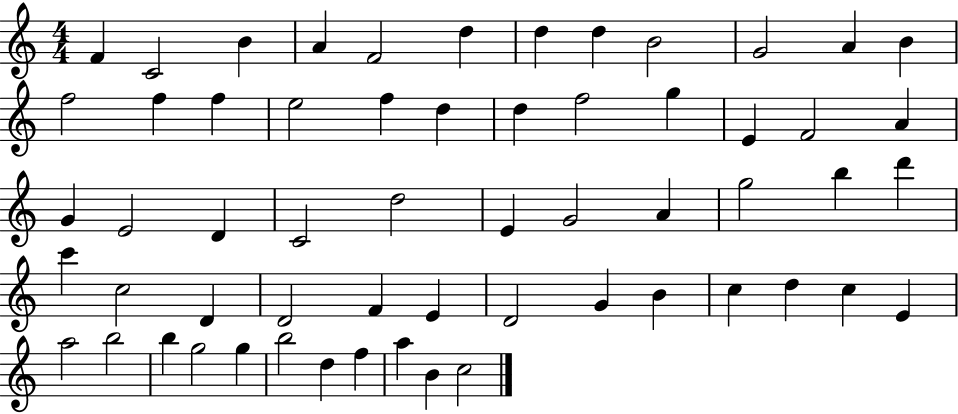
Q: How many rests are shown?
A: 0